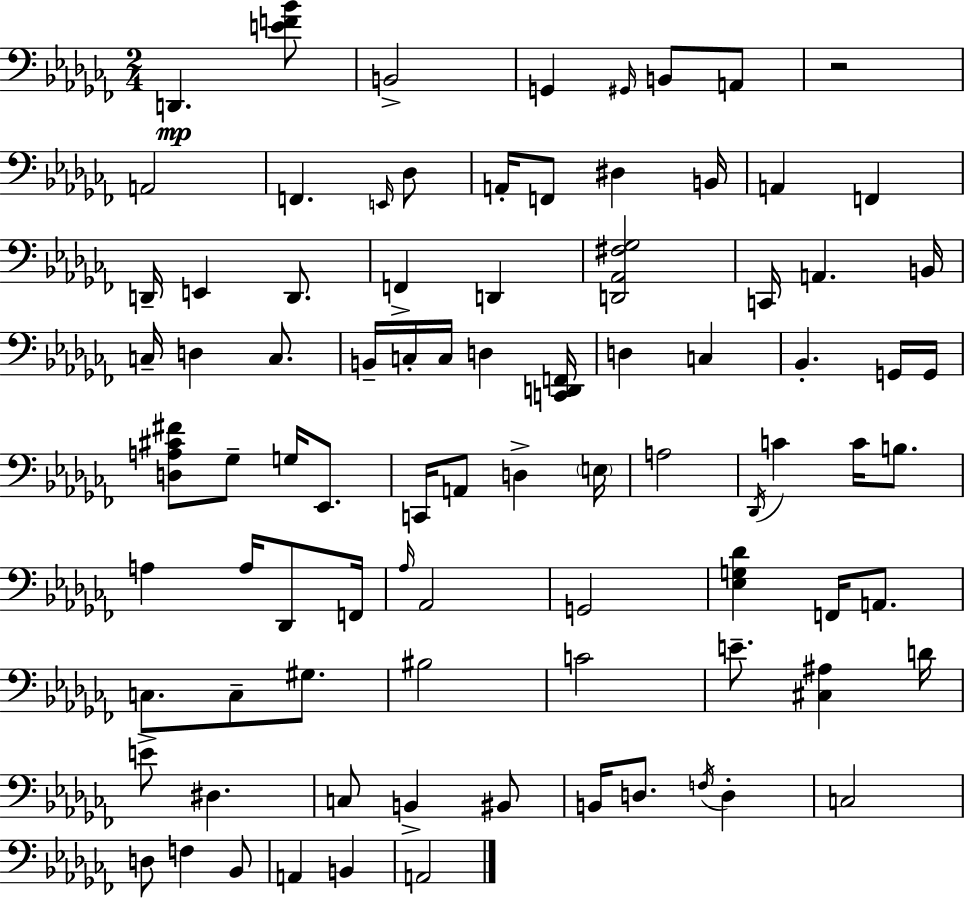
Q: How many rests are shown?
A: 1